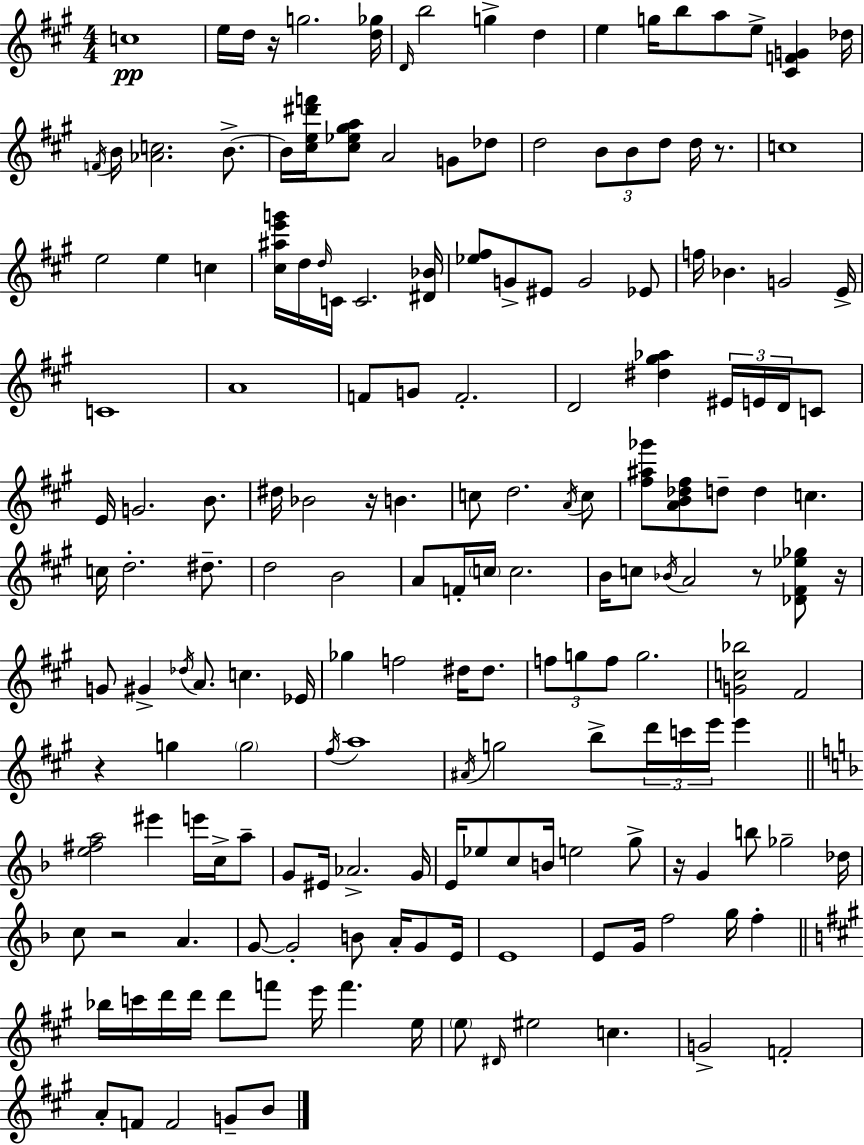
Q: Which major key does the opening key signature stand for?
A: A major